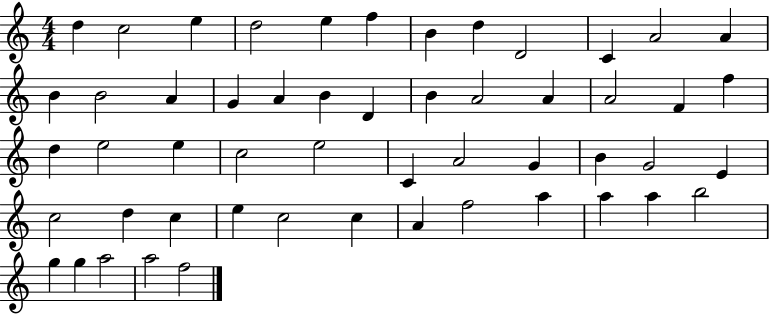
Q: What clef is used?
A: treble